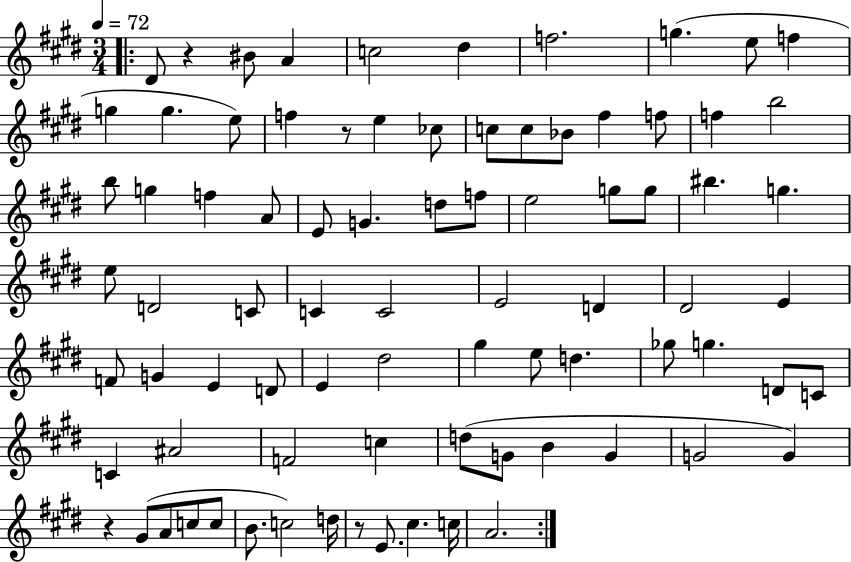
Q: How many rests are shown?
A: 4